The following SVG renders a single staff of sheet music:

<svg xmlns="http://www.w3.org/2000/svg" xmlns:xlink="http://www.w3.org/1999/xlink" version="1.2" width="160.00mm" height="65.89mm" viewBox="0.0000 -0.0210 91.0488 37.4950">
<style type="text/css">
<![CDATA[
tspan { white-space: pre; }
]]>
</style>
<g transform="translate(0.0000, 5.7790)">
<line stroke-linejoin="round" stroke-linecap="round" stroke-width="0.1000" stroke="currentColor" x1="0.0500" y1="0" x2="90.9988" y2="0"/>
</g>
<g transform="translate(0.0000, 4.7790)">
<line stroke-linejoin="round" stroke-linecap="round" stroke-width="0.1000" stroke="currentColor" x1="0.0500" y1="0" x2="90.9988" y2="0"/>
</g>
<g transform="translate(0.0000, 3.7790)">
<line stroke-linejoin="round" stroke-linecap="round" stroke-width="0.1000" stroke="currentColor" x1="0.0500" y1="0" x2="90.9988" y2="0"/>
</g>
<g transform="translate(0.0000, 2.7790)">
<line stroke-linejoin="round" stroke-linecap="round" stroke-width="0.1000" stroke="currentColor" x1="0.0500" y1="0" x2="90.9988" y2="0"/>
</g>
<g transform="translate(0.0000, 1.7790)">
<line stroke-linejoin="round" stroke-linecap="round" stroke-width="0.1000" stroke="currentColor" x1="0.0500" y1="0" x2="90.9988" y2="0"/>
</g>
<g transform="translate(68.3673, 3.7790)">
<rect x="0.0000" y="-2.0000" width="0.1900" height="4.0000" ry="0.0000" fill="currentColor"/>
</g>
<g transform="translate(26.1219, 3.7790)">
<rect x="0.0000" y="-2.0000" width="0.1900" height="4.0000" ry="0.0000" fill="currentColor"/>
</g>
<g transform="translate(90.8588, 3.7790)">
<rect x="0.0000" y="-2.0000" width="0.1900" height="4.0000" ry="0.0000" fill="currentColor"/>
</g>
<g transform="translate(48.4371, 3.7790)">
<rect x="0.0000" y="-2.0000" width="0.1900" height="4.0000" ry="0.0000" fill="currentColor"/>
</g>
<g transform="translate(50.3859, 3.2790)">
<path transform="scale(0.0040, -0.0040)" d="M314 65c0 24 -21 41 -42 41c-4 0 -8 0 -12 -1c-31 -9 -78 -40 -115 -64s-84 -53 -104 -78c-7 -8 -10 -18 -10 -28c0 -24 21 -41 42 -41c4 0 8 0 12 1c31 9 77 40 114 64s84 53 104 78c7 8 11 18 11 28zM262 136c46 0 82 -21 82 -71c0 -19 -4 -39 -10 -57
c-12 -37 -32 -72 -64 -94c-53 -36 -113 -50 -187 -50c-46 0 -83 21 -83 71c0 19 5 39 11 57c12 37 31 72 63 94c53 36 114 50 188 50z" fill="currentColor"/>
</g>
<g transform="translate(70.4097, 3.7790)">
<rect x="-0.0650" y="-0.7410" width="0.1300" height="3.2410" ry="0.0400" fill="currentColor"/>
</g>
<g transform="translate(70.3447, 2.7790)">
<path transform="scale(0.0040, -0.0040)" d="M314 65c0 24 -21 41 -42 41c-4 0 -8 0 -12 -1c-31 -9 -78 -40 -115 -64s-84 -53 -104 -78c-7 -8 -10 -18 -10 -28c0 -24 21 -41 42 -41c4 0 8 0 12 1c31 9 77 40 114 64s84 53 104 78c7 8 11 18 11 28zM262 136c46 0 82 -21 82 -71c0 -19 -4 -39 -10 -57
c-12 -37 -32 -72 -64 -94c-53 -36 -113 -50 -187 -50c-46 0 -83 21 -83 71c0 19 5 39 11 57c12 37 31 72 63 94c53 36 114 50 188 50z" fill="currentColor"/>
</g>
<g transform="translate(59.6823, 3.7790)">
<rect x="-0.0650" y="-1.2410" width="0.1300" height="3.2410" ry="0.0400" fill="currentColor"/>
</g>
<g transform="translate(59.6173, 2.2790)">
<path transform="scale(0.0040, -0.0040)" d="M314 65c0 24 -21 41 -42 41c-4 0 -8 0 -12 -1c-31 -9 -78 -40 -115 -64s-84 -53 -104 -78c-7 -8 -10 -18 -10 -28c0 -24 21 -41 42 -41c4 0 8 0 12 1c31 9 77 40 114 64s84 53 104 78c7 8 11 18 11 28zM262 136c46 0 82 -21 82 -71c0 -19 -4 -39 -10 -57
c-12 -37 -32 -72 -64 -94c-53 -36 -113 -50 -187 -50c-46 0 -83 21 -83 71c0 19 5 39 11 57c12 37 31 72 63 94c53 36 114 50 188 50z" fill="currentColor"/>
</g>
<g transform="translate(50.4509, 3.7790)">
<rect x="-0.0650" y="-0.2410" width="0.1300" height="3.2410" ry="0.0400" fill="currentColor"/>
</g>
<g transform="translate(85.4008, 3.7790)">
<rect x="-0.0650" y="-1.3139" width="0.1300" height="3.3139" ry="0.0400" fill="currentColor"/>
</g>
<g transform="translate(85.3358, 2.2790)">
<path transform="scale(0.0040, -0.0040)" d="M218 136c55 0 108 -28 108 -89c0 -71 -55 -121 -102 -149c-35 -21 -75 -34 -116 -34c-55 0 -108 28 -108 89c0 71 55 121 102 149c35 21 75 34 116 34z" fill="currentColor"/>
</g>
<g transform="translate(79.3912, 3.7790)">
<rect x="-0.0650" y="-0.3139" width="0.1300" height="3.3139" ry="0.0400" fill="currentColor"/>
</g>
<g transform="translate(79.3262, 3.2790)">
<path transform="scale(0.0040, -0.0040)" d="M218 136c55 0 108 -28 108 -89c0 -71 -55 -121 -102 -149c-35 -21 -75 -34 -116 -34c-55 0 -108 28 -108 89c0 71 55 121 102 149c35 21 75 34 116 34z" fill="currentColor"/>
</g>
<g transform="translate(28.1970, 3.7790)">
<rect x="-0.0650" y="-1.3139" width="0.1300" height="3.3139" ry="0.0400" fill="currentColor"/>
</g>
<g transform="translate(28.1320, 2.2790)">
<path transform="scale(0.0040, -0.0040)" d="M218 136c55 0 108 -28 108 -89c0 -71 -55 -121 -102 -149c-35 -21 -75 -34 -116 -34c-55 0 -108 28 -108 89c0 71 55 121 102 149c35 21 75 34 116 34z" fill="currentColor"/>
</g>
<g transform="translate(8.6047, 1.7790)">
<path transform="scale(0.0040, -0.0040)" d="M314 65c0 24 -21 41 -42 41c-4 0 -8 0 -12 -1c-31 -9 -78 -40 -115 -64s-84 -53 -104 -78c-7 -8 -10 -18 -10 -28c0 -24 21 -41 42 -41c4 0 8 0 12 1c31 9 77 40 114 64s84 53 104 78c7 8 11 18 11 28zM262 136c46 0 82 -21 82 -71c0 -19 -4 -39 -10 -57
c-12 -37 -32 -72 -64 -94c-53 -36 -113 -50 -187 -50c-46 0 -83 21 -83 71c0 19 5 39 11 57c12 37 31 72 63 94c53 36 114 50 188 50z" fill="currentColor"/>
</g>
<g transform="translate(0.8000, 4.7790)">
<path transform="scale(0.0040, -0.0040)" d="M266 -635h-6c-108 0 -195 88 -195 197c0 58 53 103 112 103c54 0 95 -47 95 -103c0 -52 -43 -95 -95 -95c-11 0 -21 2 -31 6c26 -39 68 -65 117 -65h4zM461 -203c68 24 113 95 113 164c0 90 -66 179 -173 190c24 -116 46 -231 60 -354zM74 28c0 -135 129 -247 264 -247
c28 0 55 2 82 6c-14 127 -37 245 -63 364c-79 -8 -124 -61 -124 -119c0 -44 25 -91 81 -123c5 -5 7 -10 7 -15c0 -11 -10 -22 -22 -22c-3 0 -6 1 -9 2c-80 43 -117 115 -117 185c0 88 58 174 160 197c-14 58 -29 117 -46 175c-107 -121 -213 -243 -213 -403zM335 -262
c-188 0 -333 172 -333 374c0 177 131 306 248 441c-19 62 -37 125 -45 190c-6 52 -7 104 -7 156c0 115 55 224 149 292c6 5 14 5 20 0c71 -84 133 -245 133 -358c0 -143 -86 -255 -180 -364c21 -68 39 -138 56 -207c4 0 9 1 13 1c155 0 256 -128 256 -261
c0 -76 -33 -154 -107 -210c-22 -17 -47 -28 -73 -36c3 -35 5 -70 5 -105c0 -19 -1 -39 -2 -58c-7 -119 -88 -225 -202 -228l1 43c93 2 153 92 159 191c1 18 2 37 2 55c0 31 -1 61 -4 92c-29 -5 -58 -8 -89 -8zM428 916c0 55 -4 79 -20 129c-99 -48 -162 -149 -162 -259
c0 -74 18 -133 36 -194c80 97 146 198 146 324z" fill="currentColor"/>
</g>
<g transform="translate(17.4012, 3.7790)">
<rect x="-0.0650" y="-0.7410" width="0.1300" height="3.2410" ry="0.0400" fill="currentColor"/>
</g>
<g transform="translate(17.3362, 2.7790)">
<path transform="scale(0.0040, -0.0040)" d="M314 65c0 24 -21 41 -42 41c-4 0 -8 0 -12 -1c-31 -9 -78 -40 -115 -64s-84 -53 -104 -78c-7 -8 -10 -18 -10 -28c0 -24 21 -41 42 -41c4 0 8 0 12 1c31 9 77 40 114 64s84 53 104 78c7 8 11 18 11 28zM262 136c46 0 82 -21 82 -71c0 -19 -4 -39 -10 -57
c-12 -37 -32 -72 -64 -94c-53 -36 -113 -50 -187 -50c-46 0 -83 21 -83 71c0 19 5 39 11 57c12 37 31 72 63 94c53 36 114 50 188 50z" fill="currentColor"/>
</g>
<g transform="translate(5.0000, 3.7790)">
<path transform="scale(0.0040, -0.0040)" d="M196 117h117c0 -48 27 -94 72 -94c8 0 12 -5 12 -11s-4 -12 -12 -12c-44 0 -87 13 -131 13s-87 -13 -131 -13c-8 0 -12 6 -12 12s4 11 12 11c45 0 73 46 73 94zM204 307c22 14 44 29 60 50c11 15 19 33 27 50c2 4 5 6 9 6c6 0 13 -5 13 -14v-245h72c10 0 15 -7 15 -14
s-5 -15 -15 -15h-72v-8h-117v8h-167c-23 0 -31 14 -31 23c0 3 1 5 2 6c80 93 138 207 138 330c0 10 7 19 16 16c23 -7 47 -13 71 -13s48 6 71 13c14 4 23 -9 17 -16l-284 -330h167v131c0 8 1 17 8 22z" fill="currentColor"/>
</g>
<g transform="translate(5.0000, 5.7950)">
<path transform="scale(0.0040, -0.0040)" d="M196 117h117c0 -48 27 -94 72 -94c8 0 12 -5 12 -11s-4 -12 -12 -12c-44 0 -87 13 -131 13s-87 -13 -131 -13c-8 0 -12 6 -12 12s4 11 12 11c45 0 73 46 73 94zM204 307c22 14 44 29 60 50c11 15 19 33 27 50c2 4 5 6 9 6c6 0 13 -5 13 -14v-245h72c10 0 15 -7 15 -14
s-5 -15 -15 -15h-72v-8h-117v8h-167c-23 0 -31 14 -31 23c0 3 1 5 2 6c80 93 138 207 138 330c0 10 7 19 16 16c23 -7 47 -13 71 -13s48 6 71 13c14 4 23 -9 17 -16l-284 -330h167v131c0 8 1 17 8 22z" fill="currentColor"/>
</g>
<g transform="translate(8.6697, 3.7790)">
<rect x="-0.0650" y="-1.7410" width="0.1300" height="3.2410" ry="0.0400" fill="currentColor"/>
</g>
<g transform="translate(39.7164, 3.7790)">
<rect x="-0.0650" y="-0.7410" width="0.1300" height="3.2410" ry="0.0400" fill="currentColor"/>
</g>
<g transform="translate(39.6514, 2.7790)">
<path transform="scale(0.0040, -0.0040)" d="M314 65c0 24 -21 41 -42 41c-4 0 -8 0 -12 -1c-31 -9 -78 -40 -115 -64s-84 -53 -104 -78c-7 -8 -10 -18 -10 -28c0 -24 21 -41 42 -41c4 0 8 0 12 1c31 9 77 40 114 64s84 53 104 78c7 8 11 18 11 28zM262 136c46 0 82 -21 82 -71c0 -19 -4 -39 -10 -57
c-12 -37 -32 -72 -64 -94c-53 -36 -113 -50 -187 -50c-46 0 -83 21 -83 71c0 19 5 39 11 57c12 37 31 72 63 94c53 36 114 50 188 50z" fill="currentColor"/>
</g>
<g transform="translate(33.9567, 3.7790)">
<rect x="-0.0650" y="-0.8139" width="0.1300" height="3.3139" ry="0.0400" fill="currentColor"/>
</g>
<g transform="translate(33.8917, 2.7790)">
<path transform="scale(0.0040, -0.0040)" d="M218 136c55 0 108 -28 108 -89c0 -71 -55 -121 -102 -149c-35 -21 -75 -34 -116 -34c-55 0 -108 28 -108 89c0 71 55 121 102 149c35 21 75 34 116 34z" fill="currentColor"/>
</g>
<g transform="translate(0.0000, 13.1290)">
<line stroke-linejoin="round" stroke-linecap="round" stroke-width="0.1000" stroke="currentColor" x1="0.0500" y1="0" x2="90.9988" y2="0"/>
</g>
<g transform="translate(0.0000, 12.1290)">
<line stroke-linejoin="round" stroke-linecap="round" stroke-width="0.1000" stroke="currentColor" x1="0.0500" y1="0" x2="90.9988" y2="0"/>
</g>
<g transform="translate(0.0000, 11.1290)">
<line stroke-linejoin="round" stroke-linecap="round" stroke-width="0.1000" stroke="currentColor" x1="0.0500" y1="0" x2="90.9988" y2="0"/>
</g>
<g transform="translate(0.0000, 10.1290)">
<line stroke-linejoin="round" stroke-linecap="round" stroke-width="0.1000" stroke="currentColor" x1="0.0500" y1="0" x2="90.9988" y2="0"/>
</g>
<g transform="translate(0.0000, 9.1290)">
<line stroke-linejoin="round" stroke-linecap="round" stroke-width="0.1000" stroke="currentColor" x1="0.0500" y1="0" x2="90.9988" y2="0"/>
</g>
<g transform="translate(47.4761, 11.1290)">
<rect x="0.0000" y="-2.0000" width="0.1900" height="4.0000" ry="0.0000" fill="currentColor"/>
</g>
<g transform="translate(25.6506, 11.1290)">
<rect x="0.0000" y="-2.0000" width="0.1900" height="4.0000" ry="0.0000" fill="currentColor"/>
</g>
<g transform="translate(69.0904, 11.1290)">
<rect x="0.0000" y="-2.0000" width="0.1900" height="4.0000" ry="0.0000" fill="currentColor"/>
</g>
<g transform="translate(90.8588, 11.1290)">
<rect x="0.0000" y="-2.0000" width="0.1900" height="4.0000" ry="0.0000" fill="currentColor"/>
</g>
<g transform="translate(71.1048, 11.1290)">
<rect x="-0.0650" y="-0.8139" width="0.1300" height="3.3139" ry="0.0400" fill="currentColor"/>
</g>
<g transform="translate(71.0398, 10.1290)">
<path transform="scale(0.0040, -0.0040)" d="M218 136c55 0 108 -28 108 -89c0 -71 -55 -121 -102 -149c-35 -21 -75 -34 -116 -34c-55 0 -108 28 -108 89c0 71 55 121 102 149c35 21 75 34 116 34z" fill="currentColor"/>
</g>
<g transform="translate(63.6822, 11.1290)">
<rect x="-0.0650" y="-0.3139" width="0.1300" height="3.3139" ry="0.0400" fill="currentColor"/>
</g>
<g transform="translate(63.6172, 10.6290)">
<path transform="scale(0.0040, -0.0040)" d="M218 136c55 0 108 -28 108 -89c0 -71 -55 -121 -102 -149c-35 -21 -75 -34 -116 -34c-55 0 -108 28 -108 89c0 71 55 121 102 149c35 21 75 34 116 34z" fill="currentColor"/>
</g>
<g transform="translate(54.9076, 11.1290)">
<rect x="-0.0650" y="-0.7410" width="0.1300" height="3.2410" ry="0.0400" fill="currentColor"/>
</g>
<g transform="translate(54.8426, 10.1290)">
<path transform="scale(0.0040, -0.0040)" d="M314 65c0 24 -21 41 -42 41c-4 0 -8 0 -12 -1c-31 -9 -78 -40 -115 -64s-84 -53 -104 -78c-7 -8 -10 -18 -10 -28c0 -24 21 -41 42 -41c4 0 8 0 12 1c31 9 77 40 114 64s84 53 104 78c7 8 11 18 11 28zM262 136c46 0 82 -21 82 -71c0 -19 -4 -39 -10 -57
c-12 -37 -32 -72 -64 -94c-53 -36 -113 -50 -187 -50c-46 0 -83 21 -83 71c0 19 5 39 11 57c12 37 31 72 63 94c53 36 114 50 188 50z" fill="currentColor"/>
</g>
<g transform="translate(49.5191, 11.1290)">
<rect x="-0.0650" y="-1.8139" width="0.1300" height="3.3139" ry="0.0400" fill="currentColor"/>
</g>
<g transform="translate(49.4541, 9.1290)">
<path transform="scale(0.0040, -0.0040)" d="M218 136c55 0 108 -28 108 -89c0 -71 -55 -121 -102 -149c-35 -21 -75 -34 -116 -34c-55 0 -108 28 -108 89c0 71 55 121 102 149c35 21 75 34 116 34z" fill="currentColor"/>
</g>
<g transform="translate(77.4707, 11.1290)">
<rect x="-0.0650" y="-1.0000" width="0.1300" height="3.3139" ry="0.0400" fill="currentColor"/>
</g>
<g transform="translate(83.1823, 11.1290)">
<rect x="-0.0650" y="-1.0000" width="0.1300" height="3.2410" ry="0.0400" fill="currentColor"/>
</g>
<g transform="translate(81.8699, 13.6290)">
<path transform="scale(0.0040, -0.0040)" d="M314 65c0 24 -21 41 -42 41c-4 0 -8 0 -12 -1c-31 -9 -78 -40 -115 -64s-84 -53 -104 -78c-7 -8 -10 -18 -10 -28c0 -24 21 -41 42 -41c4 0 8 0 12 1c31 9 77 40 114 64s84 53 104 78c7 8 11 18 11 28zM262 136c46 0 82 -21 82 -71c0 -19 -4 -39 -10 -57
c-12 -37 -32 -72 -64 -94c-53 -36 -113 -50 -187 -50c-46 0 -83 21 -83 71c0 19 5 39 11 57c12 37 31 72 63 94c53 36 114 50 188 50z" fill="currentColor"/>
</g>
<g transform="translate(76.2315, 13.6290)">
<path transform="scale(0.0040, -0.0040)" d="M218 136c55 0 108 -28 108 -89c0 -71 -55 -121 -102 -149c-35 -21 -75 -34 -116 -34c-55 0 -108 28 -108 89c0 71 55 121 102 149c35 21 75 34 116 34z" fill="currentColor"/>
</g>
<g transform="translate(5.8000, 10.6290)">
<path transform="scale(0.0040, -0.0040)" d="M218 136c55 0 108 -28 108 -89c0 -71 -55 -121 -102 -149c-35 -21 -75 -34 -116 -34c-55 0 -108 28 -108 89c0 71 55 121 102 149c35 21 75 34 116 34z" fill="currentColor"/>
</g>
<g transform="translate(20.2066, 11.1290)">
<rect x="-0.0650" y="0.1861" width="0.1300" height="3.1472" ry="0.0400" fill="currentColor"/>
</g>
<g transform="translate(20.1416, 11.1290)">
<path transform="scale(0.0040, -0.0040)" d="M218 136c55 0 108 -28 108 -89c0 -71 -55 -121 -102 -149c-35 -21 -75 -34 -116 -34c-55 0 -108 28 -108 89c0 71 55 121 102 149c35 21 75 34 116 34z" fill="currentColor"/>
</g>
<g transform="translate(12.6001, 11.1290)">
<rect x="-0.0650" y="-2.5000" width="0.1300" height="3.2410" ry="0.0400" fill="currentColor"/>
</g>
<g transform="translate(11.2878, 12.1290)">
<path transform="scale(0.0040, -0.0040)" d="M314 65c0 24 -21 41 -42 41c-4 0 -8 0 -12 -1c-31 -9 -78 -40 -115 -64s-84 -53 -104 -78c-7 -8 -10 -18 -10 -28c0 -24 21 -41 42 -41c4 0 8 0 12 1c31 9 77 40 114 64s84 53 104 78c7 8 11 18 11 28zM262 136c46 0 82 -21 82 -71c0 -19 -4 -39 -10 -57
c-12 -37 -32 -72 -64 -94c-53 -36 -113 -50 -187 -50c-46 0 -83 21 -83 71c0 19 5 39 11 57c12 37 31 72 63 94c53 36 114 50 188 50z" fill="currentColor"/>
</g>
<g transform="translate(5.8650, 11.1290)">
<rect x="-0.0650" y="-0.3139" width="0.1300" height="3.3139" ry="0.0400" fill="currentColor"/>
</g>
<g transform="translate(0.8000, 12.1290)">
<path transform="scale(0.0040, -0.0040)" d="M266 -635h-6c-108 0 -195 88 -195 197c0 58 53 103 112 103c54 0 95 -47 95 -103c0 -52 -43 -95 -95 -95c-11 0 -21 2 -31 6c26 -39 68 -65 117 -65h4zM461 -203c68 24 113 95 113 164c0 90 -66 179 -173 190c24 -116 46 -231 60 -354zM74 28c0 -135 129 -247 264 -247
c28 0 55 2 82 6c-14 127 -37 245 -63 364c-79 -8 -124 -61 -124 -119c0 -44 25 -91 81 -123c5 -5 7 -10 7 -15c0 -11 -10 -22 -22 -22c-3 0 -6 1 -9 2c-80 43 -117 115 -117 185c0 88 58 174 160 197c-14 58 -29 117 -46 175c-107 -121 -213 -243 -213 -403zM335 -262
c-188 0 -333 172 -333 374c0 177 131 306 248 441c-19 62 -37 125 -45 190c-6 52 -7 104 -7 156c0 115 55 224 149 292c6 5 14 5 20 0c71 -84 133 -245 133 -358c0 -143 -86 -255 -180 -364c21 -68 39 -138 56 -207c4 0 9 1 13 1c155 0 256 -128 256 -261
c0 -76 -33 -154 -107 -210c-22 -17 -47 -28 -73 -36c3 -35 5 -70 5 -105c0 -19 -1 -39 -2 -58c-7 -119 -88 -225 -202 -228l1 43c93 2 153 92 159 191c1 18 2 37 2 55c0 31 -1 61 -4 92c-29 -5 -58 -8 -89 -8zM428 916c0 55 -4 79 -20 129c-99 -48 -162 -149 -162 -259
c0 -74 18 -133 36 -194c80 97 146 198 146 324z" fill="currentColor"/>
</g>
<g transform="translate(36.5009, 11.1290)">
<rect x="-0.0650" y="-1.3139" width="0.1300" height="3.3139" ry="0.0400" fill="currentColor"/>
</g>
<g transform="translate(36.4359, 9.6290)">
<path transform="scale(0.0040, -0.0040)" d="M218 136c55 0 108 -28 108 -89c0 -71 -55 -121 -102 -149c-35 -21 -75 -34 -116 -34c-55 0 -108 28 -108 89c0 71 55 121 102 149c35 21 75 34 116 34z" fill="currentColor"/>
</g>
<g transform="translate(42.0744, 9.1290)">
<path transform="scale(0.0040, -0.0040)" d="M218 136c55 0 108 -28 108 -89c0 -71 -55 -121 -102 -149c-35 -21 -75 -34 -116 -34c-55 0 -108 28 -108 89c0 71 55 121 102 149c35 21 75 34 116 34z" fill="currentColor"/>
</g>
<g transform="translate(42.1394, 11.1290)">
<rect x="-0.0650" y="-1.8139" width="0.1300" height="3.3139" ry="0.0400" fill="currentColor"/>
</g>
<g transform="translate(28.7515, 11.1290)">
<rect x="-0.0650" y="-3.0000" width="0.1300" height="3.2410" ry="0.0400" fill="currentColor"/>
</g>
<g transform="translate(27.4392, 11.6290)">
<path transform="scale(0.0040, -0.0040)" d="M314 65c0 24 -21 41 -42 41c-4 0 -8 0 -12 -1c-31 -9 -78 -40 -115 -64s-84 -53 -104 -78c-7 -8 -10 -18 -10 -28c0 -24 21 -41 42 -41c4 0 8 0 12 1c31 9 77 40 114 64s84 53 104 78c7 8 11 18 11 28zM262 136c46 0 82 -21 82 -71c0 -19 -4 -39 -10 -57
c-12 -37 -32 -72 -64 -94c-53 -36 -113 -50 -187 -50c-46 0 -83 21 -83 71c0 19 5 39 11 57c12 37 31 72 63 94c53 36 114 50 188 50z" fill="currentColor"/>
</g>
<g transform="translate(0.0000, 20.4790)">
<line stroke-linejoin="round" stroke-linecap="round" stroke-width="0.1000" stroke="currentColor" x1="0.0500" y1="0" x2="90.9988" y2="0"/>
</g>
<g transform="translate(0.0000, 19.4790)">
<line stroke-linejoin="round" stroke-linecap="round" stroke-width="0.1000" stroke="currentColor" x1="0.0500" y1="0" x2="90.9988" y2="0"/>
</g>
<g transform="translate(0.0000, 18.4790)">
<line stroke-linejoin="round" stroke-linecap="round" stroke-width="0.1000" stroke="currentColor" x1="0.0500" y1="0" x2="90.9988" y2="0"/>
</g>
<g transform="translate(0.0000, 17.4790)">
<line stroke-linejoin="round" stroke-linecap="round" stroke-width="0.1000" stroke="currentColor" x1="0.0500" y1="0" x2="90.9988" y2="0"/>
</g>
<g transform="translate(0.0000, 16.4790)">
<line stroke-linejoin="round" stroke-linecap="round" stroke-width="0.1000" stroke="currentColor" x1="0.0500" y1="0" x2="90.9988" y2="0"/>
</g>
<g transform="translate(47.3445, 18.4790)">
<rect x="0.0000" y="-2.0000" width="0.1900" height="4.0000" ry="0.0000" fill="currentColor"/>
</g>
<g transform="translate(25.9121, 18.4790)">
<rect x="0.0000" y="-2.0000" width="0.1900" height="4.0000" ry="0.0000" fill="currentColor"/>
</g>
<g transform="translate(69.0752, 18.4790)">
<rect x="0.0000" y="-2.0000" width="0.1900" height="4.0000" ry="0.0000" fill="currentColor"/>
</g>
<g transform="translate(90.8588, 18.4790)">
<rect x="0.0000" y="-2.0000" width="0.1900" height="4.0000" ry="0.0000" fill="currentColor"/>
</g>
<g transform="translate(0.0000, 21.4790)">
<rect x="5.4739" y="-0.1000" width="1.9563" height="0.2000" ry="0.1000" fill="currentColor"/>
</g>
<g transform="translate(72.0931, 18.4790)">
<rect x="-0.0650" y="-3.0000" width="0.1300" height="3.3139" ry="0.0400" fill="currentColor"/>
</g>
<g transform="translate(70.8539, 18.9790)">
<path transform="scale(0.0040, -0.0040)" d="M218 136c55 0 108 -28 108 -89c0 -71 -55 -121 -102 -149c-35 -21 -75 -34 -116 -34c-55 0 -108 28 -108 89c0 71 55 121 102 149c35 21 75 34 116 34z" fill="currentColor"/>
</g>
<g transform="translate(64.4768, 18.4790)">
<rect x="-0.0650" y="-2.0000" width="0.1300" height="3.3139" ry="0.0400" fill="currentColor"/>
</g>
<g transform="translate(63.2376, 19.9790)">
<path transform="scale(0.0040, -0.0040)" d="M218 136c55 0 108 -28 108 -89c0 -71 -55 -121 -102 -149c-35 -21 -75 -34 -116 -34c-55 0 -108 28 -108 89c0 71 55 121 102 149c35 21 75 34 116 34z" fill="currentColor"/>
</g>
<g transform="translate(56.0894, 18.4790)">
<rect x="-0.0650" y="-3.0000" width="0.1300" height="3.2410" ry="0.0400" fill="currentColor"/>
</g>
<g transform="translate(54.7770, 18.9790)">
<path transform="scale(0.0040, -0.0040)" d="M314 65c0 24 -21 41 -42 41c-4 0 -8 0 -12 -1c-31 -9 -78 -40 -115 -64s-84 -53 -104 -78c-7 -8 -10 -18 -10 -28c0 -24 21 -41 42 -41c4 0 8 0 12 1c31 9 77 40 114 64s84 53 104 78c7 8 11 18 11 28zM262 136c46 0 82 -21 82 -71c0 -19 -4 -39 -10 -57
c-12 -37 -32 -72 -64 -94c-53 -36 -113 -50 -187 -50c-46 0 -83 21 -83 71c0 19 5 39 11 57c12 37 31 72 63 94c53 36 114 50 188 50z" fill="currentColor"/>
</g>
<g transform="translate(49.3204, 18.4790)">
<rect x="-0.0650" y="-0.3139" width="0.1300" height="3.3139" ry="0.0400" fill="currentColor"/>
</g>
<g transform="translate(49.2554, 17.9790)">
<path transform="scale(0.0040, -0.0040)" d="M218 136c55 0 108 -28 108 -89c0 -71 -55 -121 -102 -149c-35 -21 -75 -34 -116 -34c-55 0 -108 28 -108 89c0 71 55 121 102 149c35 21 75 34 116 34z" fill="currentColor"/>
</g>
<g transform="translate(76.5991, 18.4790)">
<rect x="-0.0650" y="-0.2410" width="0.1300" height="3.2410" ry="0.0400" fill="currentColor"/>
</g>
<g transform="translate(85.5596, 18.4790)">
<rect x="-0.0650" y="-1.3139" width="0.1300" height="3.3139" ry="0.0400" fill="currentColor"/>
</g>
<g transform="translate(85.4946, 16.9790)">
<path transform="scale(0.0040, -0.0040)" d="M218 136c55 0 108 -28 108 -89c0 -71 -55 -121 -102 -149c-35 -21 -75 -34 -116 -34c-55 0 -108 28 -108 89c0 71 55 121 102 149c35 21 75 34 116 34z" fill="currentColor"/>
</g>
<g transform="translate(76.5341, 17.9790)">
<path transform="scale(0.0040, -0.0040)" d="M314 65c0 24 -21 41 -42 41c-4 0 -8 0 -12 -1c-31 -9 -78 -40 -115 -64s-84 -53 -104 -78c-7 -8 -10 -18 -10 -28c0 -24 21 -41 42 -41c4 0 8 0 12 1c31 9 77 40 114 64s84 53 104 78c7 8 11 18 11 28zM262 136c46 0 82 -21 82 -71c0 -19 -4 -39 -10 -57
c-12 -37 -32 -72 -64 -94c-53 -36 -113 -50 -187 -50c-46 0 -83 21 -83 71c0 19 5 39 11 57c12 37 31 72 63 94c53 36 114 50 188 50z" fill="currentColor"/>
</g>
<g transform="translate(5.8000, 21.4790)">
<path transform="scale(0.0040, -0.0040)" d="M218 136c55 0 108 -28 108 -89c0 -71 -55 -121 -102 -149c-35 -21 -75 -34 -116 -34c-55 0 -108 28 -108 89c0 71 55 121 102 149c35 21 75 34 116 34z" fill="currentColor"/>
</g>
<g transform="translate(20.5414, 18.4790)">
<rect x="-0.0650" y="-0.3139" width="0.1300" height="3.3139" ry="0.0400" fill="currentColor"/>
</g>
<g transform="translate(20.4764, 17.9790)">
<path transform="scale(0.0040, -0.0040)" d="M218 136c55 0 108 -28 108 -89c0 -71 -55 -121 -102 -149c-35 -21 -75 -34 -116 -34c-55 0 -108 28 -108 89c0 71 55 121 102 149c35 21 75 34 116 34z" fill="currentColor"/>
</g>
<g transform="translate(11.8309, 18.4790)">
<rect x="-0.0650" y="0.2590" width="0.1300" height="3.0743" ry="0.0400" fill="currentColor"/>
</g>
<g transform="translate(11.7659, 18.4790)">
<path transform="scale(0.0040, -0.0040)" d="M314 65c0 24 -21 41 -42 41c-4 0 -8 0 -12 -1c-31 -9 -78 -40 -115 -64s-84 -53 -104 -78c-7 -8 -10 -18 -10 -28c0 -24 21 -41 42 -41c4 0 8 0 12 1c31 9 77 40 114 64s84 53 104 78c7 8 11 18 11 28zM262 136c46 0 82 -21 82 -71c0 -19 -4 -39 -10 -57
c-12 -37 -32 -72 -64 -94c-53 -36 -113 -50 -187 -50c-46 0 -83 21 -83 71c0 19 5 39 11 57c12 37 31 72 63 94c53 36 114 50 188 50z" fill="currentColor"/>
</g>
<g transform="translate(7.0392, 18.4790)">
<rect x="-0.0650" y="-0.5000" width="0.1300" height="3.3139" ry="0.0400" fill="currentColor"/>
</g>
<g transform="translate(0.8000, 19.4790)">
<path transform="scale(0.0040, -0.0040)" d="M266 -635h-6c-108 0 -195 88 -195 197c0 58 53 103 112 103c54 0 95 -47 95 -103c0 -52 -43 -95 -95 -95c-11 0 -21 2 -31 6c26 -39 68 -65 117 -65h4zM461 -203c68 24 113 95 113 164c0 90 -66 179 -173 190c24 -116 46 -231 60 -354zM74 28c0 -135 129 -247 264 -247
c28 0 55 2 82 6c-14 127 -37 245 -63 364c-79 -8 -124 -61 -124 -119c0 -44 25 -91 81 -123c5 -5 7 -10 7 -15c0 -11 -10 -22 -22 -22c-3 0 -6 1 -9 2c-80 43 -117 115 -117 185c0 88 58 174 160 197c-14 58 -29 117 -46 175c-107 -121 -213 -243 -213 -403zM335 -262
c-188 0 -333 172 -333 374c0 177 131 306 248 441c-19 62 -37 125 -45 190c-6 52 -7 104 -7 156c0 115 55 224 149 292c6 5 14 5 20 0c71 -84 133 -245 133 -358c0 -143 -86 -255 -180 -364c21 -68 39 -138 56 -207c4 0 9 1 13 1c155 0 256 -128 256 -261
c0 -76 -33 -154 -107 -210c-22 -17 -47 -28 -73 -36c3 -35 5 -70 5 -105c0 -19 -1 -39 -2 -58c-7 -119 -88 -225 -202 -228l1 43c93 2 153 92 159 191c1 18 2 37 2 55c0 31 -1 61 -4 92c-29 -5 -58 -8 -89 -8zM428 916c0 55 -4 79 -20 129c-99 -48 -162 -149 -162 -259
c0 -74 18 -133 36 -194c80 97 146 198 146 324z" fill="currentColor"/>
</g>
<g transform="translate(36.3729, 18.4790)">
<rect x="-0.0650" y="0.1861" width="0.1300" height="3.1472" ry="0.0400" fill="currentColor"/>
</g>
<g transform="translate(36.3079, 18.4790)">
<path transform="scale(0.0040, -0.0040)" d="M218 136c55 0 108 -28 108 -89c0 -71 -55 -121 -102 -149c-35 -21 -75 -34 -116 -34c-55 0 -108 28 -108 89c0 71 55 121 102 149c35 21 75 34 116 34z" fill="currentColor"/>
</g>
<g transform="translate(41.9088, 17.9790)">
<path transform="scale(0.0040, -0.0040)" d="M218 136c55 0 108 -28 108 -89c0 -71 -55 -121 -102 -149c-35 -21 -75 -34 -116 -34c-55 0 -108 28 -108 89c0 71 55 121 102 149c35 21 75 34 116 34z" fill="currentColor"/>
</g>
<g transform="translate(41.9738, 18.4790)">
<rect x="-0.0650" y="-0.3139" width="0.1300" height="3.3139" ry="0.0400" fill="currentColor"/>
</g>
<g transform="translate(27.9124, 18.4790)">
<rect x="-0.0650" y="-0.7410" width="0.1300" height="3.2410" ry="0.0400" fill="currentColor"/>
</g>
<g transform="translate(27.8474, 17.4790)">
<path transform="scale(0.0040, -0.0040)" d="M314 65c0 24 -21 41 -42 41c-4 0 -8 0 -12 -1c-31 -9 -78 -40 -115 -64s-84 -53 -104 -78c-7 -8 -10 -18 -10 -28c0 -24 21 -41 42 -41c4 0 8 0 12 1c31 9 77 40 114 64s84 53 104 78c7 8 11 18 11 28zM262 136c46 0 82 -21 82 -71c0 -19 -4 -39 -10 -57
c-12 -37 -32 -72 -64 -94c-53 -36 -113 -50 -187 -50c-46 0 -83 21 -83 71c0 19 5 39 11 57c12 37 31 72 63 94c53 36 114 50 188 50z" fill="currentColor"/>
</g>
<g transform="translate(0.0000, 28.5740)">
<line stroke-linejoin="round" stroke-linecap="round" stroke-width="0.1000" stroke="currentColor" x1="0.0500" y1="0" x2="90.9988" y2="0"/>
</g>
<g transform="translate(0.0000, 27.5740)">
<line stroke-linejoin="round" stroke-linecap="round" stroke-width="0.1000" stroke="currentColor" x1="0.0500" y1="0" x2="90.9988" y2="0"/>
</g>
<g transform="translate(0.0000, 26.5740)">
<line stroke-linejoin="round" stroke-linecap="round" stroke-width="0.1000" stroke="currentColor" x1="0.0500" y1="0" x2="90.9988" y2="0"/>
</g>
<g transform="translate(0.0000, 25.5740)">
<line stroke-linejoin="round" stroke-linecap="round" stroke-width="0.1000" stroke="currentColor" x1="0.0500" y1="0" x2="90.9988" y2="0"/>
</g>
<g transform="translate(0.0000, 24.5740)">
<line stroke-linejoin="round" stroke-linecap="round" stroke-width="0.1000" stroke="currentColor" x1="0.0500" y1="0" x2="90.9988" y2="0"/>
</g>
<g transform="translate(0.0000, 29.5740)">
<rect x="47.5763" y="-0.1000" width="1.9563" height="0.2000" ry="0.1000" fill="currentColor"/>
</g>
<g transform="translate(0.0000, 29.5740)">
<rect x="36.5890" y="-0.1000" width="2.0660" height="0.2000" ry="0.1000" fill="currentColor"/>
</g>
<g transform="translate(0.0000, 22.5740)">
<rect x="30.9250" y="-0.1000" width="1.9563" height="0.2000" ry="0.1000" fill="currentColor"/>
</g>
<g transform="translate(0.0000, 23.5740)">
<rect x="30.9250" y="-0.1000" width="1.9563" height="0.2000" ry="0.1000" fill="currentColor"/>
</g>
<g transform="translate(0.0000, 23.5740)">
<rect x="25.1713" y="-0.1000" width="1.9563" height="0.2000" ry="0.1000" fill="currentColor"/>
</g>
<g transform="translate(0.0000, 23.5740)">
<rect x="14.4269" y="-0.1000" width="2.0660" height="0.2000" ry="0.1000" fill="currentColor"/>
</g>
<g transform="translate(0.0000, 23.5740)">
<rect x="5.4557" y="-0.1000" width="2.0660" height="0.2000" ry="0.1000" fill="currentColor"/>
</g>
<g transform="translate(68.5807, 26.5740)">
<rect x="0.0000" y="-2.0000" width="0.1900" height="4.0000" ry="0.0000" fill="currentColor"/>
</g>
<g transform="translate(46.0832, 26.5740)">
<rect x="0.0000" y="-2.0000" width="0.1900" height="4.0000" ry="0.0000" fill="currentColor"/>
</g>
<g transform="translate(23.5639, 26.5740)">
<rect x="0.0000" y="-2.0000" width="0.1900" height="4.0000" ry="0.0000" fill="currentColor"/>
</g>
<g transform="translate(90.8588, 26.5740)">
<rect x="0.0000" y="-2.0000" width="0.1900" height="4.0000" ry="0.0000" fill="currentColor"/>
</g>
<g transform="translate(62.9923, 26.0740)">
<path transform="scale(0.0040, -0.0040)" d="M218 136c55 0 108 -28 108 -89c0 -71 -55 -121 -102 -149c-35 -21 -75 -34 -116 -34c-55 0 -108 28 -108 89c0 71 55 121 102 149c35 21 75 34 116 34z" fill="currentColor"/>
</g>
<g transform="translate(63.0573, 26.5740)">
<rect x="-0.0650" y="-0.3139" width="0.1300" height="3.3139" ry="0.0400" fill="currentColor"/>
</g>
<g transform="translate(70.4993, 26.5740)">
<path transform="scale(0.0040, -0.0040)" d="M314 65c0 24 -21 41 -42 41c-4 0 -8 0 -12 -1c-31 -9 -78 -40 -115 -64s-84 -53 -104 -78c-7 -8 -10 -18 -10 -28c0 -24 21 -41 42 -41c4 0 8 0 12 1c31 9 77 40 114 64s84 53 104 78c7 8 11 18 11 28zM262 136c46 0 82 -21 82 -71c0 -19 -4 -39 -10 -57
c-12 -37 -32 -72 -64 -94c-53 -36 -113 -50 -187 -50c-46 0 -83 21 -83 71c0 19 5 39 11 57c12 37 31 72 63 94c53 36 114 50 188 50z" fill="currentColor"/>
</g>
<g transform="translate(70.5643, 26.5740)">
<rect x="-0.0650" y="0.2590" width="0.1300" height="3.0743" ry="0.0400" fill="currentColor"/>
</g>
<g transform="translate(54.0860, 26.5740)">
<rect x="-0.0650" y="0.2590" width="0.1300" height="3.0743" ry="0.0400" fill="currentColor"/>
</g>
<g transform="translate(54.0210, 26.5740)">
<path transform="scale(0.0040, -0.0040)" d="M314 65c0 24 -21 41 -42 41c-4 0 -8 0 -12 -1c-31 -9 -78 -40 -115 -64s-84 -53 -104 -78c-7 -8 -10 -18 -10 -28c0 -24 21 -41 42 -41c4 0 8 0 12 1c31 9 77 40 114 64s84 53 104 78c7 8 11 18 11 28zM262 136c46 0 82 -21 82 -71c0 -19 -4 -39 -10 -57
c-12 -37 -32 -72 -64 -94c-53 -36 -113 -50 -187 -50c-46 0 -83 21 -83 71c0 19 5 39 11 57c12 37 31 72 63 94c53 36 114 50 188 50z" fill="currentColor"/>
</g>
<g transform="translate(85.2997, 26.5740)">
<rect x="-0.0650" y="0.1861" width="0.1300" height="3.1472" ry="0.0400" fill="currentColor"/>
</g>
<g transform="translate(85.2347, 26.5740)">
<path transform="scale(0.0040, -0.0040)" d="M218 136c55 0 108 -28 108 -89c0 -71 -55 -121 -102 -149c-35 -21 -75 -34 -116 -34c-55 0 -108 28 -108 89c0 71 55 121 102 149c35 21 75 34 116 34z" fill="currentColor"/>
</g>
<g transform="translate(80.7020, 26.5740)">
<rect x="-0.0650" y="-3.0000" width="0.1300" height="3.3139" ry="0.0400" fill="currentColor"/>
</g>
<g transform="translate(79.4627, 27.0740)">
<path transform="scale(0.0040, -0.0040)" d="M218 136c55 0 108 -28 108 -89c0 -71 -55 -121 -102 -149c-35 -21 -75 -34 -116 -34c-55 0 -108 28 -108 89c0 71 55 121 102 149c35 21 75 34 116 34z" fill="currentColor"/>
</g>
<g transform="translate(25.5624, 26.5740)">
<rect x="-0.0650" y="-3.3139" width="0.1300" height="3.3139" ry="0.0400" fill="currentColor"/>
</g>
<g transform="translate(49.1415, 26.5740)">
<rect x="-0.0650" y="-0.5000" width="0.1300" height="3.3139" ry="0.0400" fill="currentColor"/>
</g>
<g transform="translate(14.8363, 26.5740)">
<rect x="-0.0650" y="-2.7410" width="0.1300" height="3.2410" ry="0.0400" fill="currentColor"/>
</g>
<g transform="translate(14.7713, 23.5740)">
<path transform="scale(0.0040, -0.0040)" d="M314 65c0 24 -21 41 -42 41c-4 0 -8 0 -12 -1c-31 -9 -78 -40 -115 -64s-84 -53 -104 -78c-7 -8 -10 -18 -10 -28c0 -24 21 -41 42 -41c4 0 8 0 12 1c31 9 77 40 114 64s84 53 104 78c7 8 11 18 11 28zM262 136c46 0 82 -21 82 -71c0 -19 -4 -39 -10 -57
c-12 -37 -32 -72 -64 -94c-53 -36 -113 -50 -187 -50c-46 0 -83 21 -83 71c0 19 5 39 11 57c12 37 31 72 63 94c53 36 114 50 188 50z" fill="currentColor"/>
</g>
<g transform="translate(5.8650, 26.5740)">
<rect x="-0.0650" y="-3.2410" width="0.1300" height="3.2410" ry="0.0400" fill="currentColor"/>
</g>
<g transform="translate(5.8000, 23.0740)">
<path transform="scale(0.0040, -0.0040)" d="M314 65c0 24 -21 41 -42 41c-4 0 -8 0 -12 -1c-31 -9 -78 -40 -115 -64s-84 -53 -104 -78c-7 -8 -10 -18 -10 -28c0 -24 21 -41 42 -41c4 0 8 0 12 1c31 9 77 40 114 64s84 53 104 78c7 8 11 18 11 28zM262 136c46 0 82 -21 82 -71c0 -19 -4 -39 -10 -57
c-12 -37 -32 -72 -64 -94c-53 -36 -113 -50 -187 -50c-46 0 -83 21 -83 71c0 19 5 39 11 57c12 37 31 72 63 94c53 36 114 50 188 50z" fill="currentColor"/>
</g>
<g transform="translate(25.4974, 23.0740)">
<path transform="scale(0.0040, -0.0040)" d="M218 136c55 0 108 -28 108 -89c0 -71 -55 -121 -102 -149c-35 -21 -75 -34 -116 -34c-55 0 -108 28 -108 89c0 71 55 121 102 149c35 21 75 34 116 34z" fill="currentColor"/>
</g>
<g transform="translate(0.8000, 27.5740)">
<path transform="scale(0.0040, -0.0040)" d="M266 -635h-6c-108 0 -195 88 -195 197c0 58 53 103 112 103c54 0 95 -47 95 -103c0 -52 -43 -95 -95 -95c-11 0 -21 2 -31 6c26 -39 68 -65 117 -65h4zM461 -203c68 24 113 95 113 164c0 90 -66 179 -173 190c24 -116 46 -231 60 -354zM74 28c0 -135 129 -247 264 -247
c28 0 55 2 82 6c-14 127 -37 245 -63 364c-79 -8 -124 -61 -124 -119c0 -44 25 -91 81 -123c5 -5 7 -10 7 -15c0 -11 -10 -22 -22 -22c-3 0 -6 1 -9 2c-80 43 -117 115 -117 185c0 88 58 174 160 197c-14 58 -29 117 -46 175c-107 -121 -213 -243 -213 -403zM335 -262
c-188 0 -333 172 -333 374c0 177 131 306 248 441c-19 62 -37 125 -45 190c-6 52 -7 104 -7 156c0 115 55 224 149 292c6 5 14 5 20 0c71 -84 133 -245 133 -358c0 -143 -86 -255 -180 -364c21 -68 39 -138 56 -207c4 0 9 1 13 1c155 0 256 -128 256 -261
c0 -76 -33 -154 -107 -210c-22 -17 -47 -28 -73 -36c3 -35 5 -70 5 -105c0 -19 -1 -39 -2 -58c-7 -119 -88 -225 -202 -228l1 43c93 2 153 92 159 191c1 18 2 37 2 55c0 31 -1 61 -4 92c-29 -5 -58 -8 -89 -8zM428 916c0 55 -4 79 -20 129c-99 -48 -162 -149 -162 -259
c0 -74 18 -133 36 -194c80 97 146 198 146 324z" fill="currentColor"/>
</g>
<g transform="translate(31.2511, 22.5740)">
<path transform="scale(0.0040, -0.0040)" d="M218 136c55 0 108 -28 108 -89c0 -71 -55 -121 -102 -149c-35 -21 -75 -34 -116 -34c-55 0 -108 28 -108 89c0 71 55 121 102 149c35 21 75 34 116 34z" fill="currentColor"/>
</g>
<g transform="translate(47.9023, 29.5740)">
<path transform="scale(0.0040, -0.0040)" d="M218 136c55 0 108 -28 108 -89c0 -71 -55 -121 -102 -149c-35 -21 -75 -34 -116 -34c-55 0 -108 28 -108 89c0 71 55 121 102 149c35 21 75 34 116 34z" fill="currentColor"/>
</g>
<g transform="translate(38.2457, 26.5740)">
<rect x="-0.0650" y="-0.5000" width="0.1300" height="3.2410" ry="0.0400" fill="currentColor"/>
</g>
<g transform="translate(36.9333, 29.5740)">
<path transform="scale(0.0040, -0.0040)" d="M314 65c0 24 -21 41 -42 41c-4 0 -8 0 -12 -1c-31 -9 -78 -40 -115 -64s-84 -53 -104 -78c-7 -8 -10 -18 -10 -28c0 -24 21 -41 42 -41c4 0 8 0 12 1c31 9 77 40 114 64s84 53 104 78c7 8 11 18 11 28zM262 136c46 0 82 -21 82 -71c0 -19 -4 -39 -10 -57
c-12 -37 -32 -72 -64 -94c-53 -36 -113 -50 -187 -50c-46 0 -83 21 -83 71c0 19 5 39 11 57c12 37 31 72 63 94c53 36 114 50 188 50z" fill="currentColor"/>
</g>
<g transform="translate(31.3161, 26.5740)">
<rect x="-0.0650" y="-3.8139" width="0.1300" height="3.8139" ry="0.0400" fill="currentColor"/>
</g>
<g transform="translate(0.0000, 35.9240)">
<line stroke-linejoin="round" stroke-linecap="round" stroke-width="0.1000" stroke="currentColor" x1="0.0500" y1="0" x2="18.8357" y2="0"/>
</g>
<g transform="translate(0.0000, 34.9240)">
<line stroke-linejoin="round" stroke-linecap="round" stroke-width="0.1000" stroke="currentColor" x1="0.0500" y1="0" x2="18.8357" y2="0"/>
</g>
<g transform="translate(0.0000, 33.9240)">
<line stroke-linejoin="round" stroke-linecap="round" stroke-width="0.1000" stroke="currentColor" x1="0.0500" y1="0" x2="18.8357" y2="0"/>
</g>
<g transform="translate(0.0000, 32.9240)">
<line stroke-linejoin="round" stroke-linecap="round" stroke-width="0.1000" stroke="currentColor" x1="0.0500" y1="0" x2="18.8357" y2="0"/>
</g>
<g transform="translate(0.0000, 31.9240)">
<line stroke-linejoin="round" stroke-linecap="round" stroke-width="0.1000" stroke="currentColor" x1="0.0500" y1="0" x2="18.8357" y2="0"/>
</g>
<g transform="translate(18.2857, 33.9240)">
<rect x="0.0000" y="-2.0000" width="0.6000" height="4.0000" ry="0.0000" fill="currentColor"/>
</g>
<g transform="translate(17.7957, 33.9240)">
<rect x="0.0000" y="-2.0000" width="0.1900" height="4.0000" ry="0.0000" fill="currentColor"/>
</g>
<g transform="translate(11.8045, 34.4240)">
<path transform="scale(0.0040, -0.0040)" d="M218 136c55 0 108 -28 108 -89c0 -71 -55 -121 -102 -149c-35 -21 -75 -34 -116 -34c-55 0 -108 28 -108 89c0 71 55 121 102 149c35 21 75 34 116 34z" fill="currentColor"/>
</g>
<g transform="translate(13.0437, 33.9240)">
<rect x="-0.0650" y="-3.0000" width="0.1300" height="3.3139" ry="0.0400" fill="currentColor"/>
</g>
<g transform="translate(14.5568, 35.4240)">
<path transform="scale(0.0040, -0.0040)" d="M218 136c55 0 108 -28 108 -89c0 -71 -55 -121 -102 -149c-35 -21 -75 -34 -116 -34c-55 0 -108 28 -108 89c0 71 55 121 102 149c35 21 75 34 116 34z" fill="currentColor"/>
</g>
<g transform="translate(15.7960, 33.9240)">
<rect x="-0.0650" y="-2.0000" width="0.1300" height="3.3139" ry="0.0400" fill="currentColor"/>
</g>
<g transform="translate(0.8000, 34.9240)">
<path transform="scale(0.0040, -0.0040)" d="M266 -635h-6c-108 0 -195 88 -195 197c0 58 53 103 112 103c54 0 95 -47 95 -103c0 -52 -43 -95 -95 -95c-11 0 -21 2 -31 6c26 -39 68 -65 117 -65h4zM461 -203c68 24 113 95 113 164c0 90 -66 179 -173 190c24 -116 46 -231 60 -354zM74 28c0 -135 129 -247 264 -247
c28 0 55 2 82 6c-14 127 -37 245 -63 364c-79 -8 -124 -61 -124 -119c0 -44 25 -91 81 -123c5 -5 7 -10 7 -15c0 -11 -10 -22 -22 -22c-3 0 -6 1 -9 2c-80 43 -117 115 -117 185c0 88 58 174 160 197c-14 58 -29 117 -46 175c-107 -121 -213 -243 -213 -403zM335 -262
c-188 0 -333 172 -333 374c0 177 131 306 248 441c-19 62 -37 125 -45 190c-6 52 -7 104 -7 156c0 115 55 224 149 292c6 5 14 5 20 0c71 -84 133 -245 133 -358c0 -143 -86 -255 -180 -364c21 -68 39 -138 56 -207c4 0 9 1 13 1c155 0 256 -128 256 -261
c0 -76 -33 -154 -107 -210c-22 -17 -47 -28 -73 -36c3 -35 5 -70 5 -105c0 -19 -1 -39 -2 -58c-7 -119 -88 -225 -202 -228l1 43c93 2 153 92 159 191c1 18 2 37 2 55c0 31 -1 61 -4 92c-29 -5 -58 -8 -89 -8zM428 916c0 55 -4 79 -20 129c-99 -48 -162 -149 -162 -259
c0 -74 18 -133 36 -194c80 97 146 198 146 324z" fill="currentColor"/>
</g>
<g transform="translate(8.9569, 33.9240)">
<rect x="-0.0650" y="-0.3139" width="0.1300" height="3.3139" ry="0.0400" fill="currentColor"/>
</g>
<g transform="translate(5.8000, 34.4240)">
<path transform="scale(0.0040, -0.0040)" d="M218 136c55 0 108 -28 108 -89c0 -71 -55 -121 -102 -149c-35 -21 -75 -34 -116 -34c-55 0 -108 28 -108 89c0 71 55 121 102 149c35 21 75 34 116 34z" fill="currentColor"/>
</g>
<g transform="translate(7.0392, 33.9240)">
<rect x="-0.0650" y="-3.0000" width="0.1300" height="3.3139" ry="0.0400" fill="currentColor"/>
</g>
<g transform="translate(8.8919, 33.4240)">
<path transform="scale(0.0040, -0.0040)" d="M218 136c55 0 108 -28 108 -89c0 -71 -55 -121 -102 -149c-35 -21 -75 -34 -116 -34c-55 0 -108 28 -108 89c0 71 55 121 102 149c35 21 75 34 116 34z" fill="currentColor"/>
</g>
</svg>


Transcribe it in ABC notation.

X:1
T:
M:4/4
L:1/8
K:C
f4 d4 | e2 d2 d4 | c4 e4 | d4 c2 e2 |
c2 G4 B2 | A4 e2 f2 | f2 d4 c2 | d2 D2 D4 |
C2 B4 c2 | d4 B2 c2 | c2 A4 F2 | A2 c4 e2 |
b4 a4 | b2 c'2 C4 | C2 B4 c2 | B4 A2 B2 |
A2 c2 A2 F2 |]